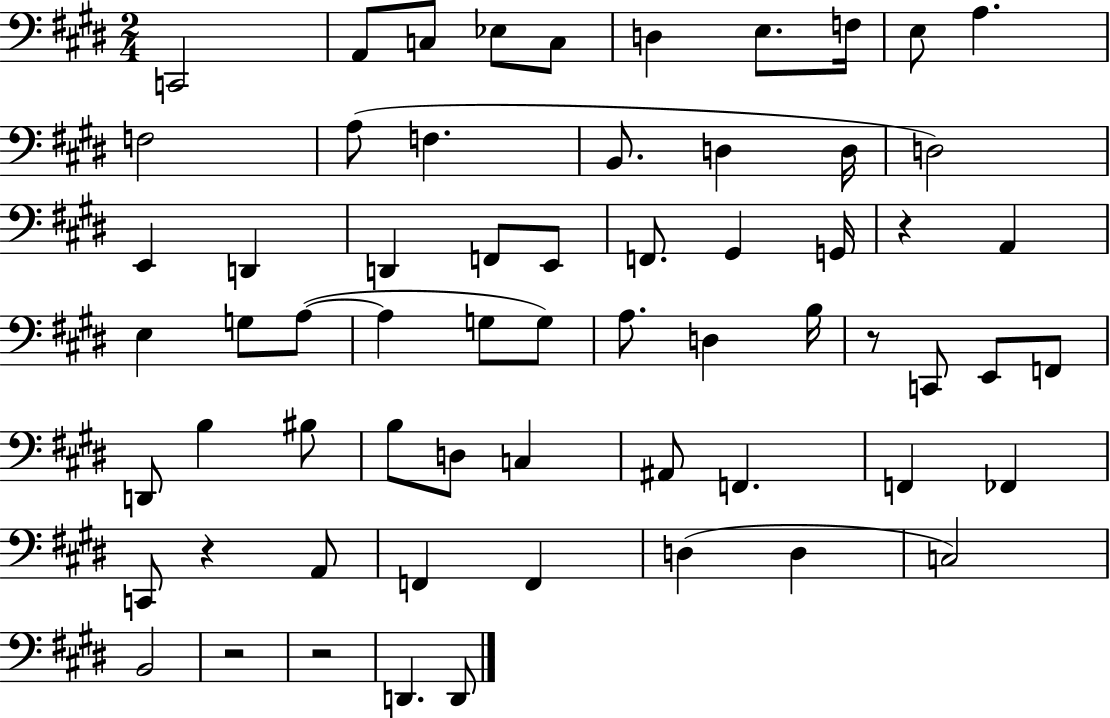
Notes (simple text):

C2/h A2/e C3/e Eb3/e C3/e D3/q E3/e. F3/s E3/e A3/q. F3/h A3/e F3/q. B2/e. D3/q D3/s D3/h E2/q D2/q D2/q F2/e E2/e F2/e. G#2/q G2/s R/q A2/q E3/q G3/e A3/e A3/q G3/e G3/e A3/e. D3/q B3/s R/e C2/e E2/e F2/e D2/e B3/q B#3/e B3/e D3/e C3/q A#2/e F2/q. F2/q Fb2/q C2/e R/q A2/e F2/q F2/q D3/q D3/q C3/h B2/h R/h R/h D2/q. D2/e